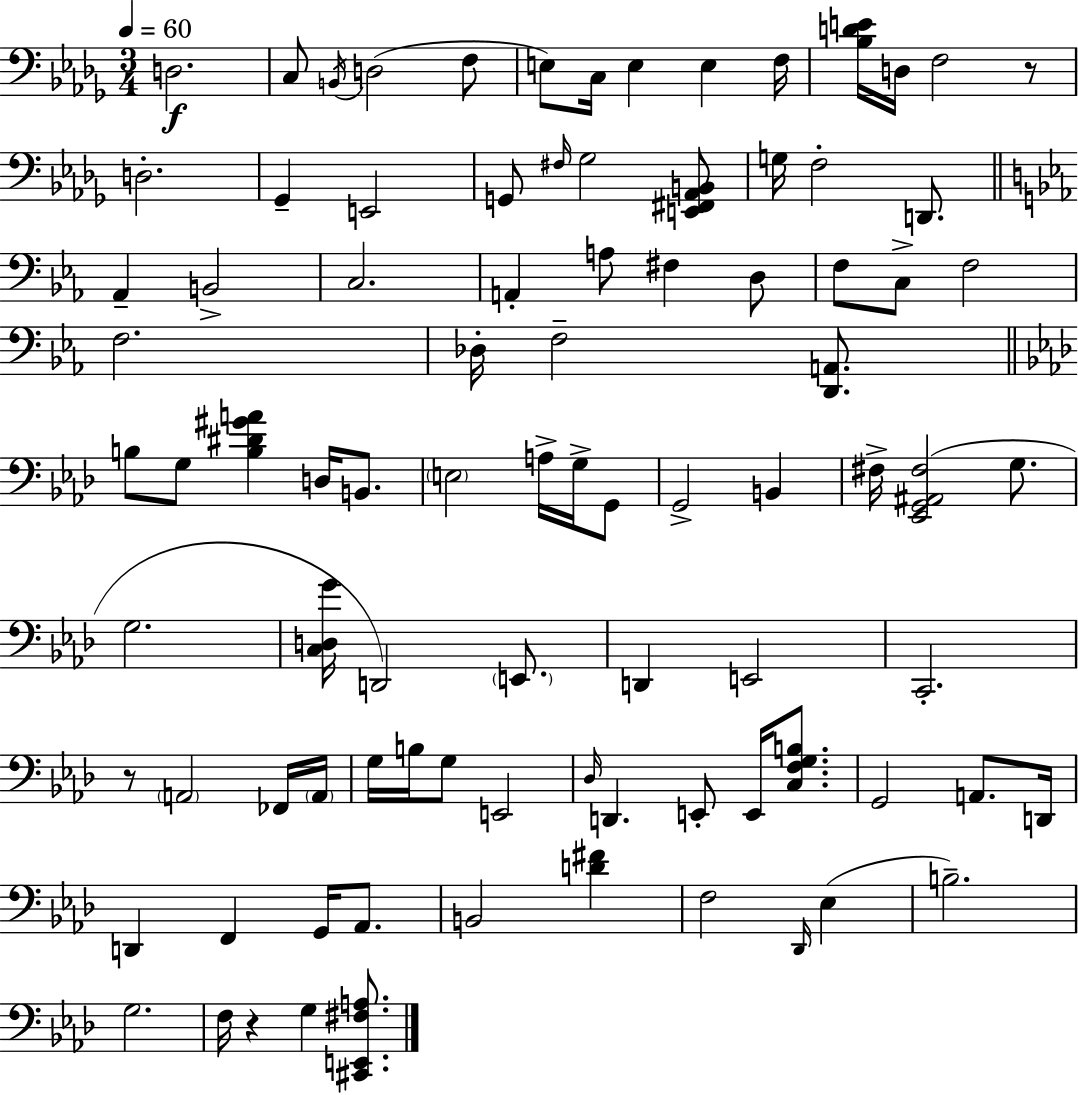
X:1
T:
M:3/4
L:1/8
Q:1/4=60
K:Bbm clef=bass
!f!=D,6 | C, {/=B,,/2} (=D,4 F, | =E,) C,/2 =E,2 =E,2 F,/2 | [B,=D=E]/2 =D,/2 F,4 z |
.=D,6 | !tenuto!G,,2 =E,,4 | =G,, {^F,/2} _G,4 [=E,,^F,,A,,=B,,] | =G,/2 .F,4 =D,,3/2 ||
K:Eb clef=bass
!tenuto!A,,2 !accent!=B,,4 | C,6 | .=A,,2 =A, ^F,2 D, | F, !accent!C, F,4 |
F,6 | ._D,/2 !tenuto!F,4 [=D,,=A,,]3/2 ||
K:Fm clef=bass
=B, G, [=B,^D^G=A]2 =D,/2 =B,,3/2 | =E,4 !accent!=A,/2 !accent!G,/2 G,, | !accent!G,,4 =B,,2 | !accent!^F,/2 ([E,,G,,^A,,^F,]4 G,3/2 |
G,6 | [C,=D,G]/2 =D,,4) =E,,3/2 | =D,,2 =E,,4 | .C,,6 |
z =A,,4 _F,,/2 =A,,/2 | G,/2 =B,/2 G, =E,,4 | {D,/2} =D,,3 .=E,, =E,,/2 [C,F,G,=B,]3/2 | G,,4 =A,,3/2 =D,,/2 |
=D,,2 F,,2 G,,/2 A,,3/2 | =B,,4 [=D^F]2 | F,4 {D,,/2} (E,2 | !tenuto!=B,6) |
G,6 | F,/2 z2 G,2 [^C,,=E,,^F,=A,]3/2 |]